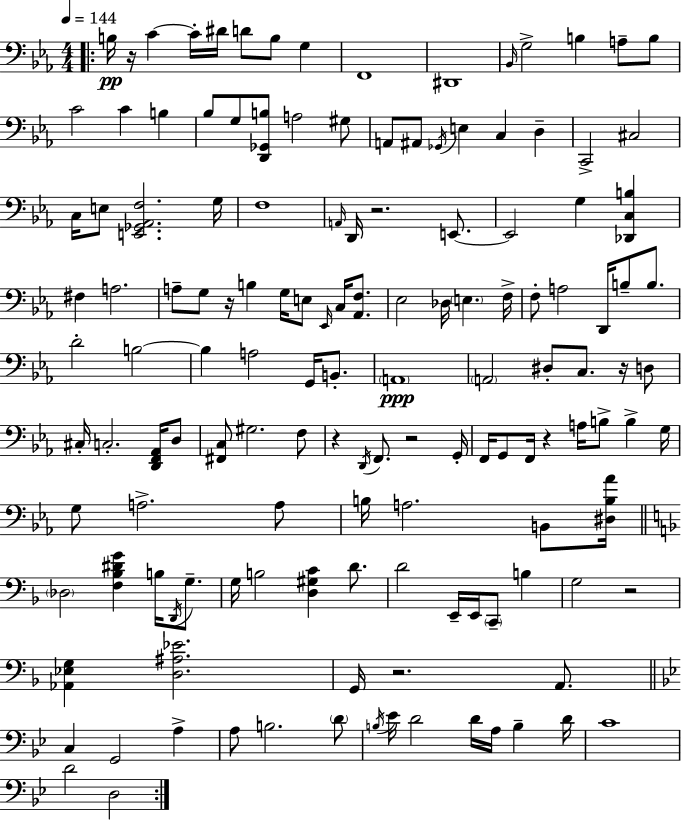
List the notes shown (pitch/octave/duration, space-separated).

B3/s R/s C4/q C4/s D#4/s D4/e B3/e G3/q F2/w D#2/w {Bb2/s} G3/h B3/q A3/e B3/e C4/h C4/q B3/q Bb3/e G3/e [D2,Gb2,B3]/e A3/h G#3/e A2/e A#2/e {Gb2/s} E3/q C3/q D3/q C2/h C#3/h C3/s E3/e [E2,Gb2,Ab2,F3]/h. G3/s F3/w {A2/s} D2/s R/h. E2/e. E2/h G3/q [Db2,C3,B3]/q F#3/q A3/h. A3/e G3/e R/s B3/q G3/s E3/e {Eb2/s} C3/s [Ab2,F3]/e. Eb3/h Db3/s E3/q. F3/s F3/e A3/h D2/s B3/e B3/e. D4/h B3/h B3/q A3/h G2/s B2/e. A2/w A2/h D#3/e C3/e. R/s D3/e C#3/s C3/h. [D2,F2,Ab2]/s D3/e [F#2,C3]/e G#3/h. F3/e R/q {D2/s} F2/e. R/h G2/s F2/s G2/e F2/s R/q A3/s B3/e B3/q G3/s G3/e A3/h. A3/e B3/s A3/h. B2/e [D#3,B3,Ab4]/s Db3/h [F3,Bb3,D#4,G4]/q B3/s {D2/s} G3/e. G3/s B3/h [D3,G#3,C4]/q D4/e. D4/h E2/s E2/s C2/e B3/q G3/h R/h [Ab2,Eb3,G3]/q [D3,A#3,Eb4]/h. G2/s R/h. A2/e. C3/q G2/h A3/q A3/e B3/h. D4/e {B3/s} Eb4/s D4/h D4/s A3/s B3/q D4/s C4/w D4/h D3/h